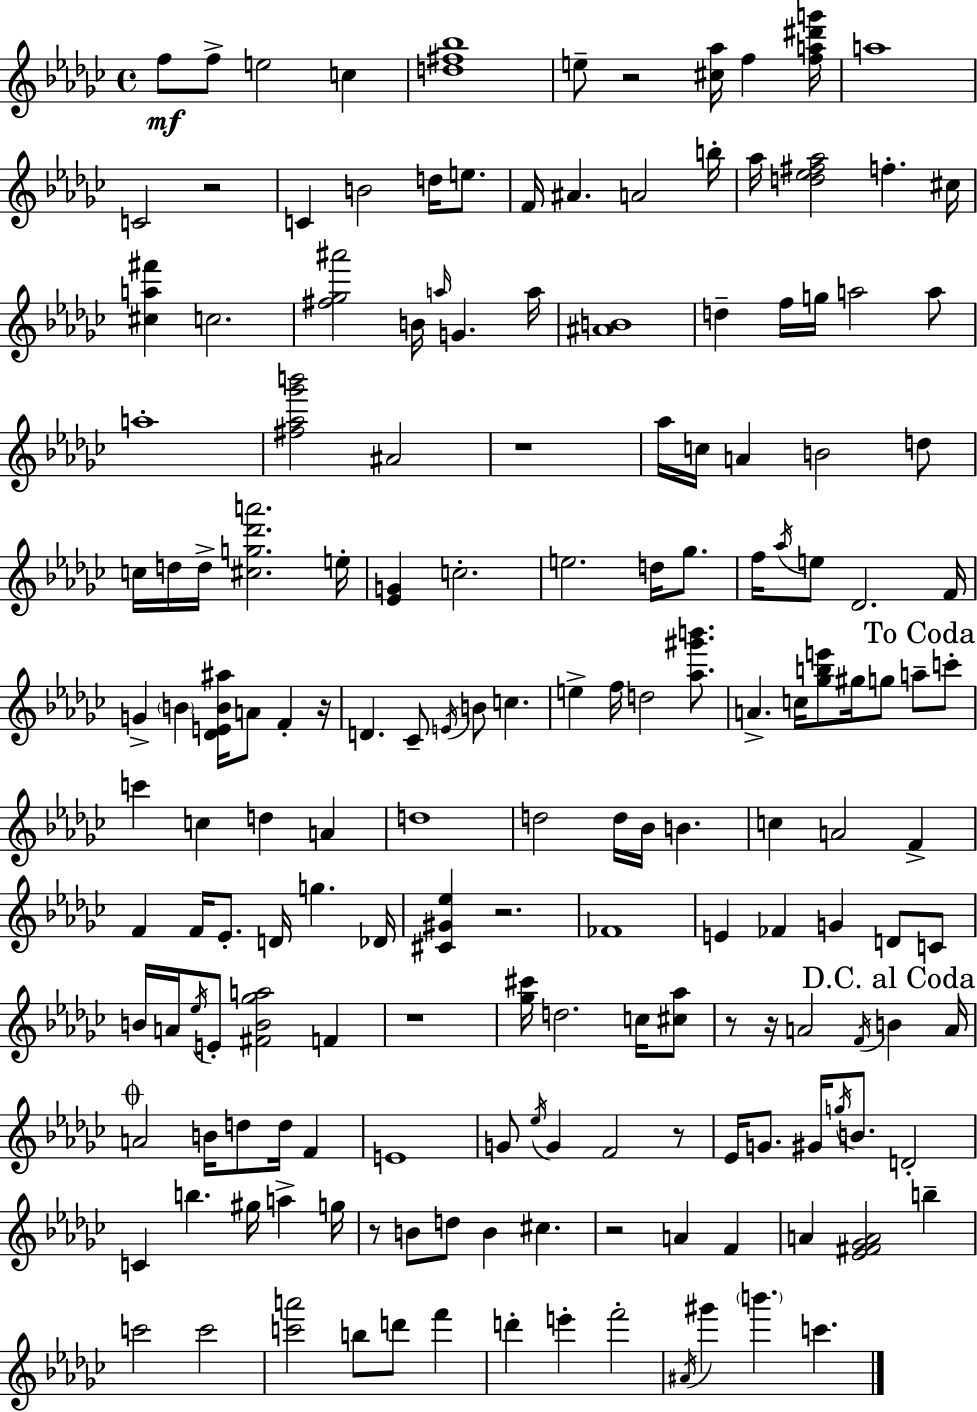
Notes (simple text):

F5/e F5/e E5/h C5/q [D5,F#5,Bb5]/w E5/e R/h [C#5,Ab5]/s F5/q [F5,A5,D#6,G6]/s A5/w C4/h R/h C4/q B4/h D5/s E5/e. F4/s A#4/q. A4/h B5/s Ab5/s [D5,Eb5,F#5,Ab5]/h F5/q. C#5/s [C#5,A5,F#6]/q C5/h. [F#5,Gb5,A#6]/h B4/s {A5/s} G4/q. A5/s [A#4,B4]/w D5/q F5/s G5/s A5/h A5/e A5/w [F#5,Ab5,Gb6,B6]/h A#4/h R/w Ab5/s C5/s A4/q B4/h D5/e C5/s D5/s D5/s [C#5,G5,Db6,A6]/h. E5/s [Eb4,G4]/q C5/h. E5/h. D5/s Gb5/e. F5/s {Ab5/s} E5/e Db4/h. F4/s G4/q B4/q [Db4,E4,B4,A#5]/s A4/e F4/q R/s D4/q. Cb4/e {E4/s} B4/e C5/q. E5/q F5/s D5/h [Ab5,G#6,B6]/e. A4/q. C5/s [Gb5,B5,E6]/e G#5/s G5/e A5/e C6/e C6/q C5/q D5/q A4/q D5/w D5/h D5/s Bb4/s B4/q. C5/q A4/h F4/q F4/q F4/s Eb4/e. D4/s G5/q. Db4/s [C#4,G#4,Eb5]/q R/h. Fb4/w E4/q Fb4/q G4/q D4/e C4/e B4/s A4/s {Eb5/s} E4/e [F#4,B4,Gb5,A5]/h F4/q R/w [Gb5,C#6]/s D5/h. C5/s [C#5,Ab5]/e R/e R/s A4/h {F4/s} B4/q A4/s A4/h B4/s D5/e D5/s F4/q E4/w G4/e {Eb5/s} G4/q F4/h R/e Eb4/s G4/e. G#4/s {G5/s} B4/e. D4/h C4/q B5/q. G#5/s A5/q G5/s R/e B4/e D5/e B4/q C#5/q. R/h A4/q F4/q A4/q [Eb4,F#4,Gb4,A4]/h B5/q C6/h C6/h [C6,A6]/h B5/e D6/e F6/q D6/q E6/q F6/h {A#4/s} G#6/q B6/q. C6/q.